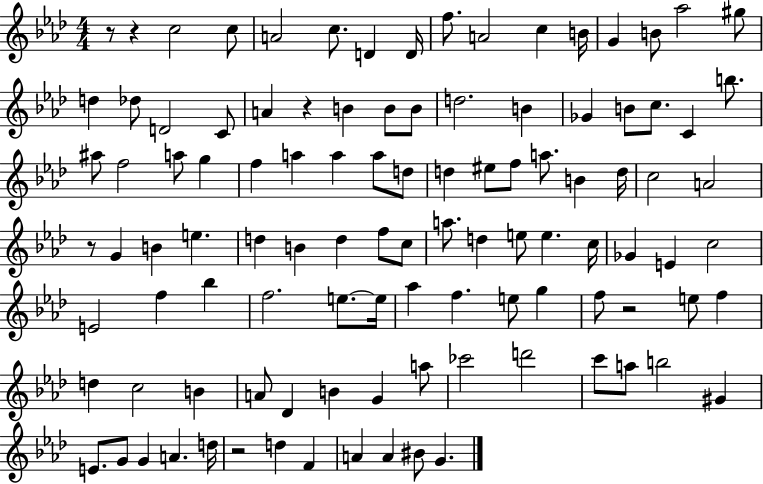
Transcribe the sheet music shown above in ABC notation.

X:1
T:
M:4/4
L:1/8
K:Ab
z z2 c4 c | =A4 c3/2 =D2 =D/2 | f3/2 =A4 c2 =B/2 | G2 =B a4 ^g |
=d2 _d =D4 C | =A2 z2 =B2 =B =B | =d6 =B2 | _G2 =B c3/2 C2 =b3/2 |
^a f4 =a g2 | f2 =a2 =a2 =a =d | =d2 ^e f =a3/2 =B2 =d/2 | c4 =A4 |
z G2 =B2 =e3 | =d2 =B2 =d2 f c | =a3/2 =d2 =e =e3 c/2 | _G2 =E2 c4 |
=E4 f2 b2 | f6 =e3/2- =e/2 | a2 f3 =e g2 | f z4 =e f2 |
=d2 c4 =B2 | =A D2 =B2 G2 =a | _c'4 =d'4 | c' =a =b4 ^G2 |
=E3/2 G G2 =A3 =d/2 | z4 =d2 F2 | =A2 =A2 ^B G3 |]